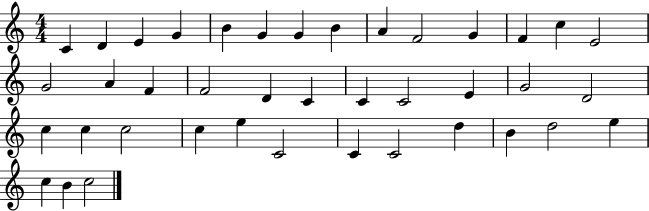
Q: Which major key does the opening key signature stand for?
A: C major